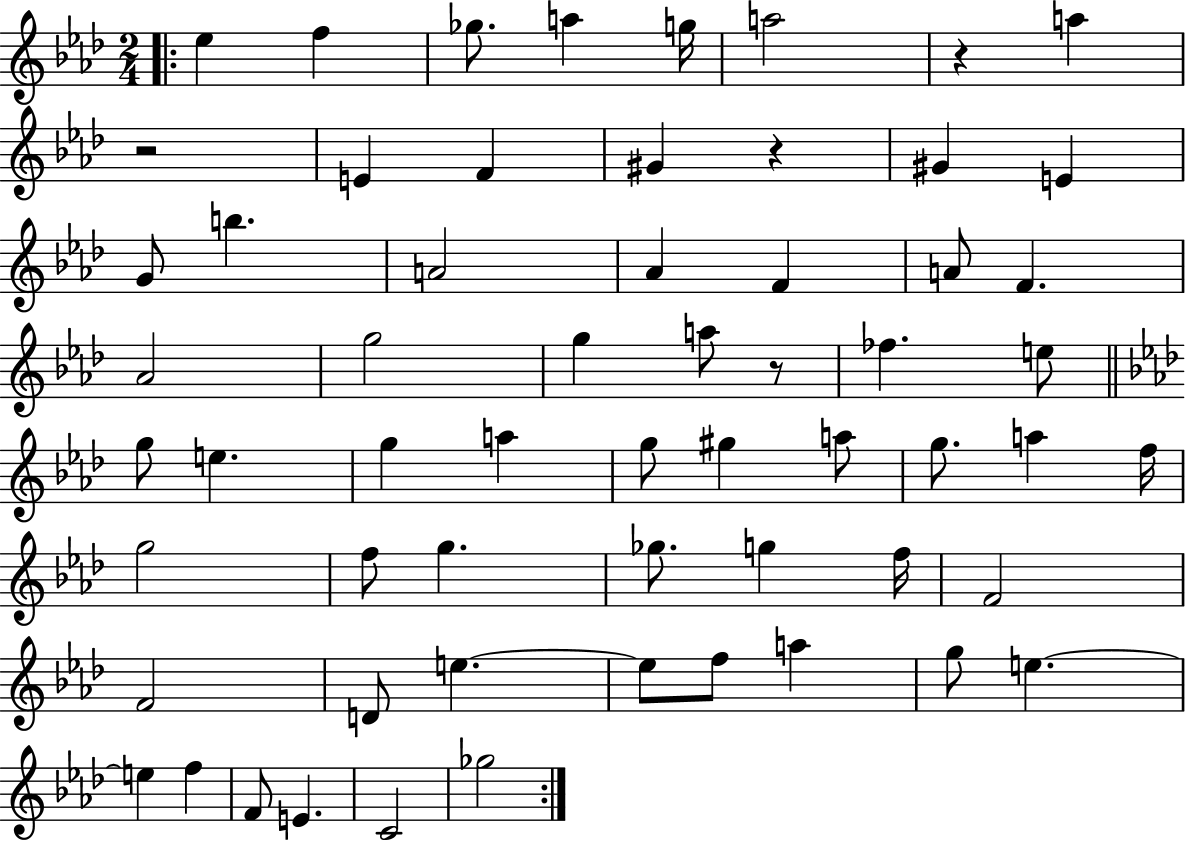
{
  \clef treble
  \numericTimeSignature
  \time 2/4
  \key aes \major
  \repeat volta 2 { \bar ".|:" ees''4 f''4 | ges''8. a''4 g''16 | a''2 | r4 a''4 | \break r2 | e'4 f'4 | gis'4 r4 | gis'4 e'4 | \break g'8 b''4. | a'2 | aes'4 f'4 | a'8 f'4. | \break aes'2 | g''2 | g''4 a''8 r8 | fes''4. e''8 | \break \bar "||" \break \key f \minor g''8 e''4. | g''4 a''4 | g''8 gis''4 a''8 | g''8. a''4 f''16 | \break g''2 | f''8 g''4. | ges''8. g''4 f''16 | f'2 | \break f'2 | d'8 e''4.~ | e''8 f''8 a''4 | g''8 e''4.~ | \break e''4 f''4 | f'8 e'4. | c'2 | ges''2 | \break }
}